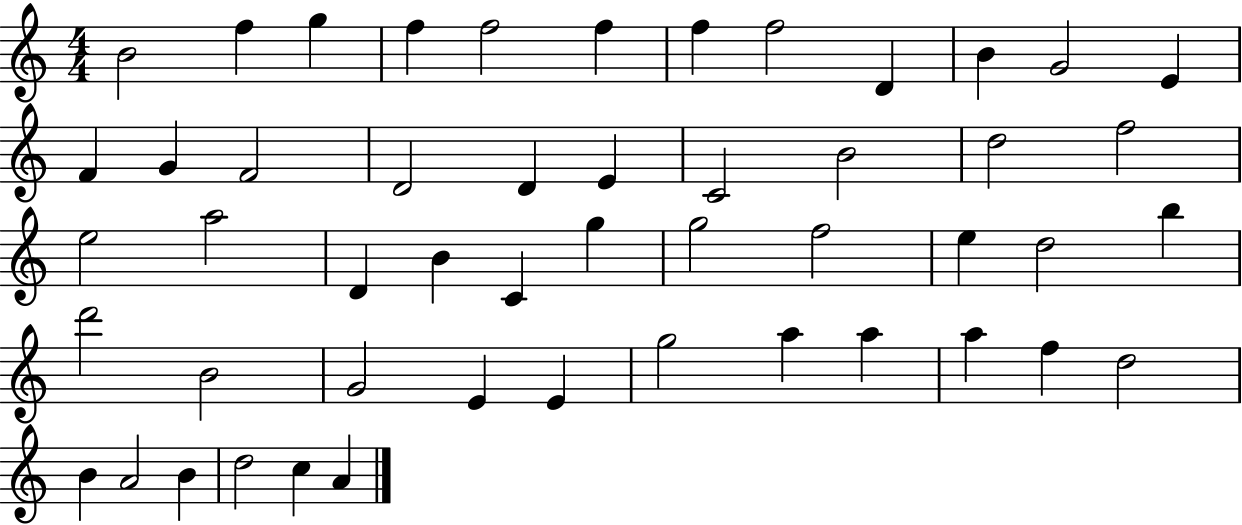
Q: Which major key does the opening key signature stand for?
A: C major